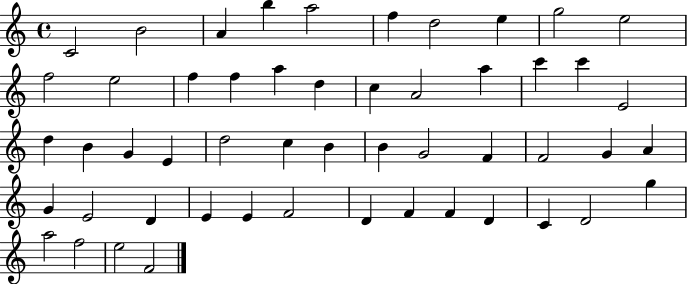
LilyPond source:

{
  \clef treble
  \time 4/4
  \defaultTimeSignature
  \key c \major
  c'2 b'2 | a'4 b''4 a''2 | f''4 d''2 e''4 | g''2 e''2 | \break f''2 e''2 | f''4 f''4 a''4 d''4 | c''4 a'2 a''4 | c'''4 c'''4 e'2 | \break d''4 b'4 g'4 e'4 | d''2 c''4 b'4 | b'4 g'2 f'4 | f'2 g'4 a'4 | \break g'4 e'2 d'4 | e'4 e'4 f'2 | d'4 f'4 f'4 d'4 | c'4 d'2 g''4 | \break a''2 f''2 | e''2 f'2 | \bar "|."
}